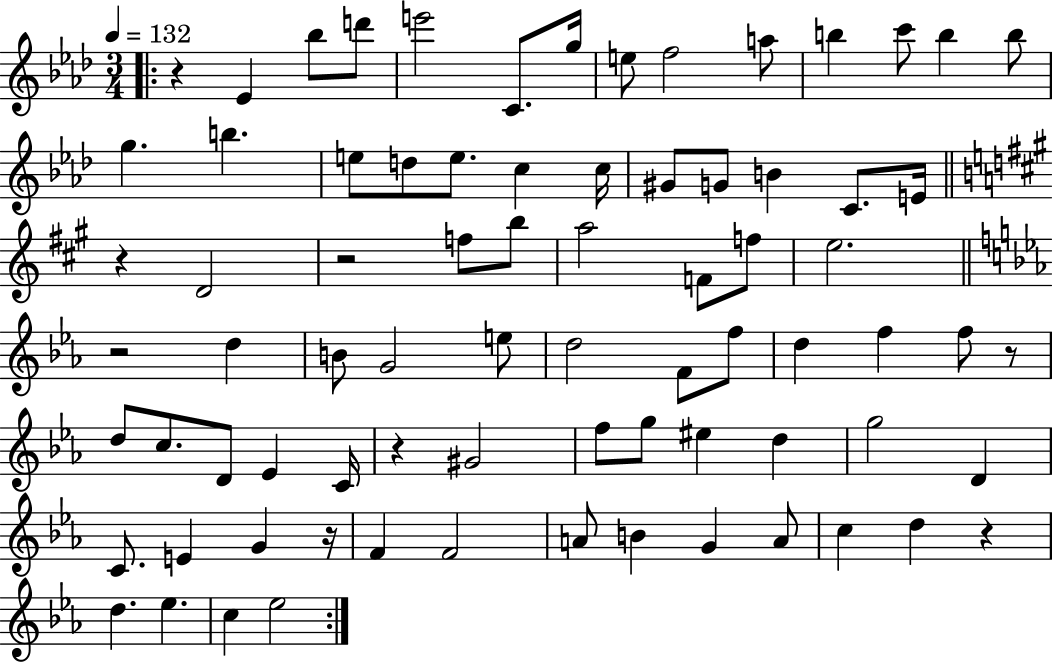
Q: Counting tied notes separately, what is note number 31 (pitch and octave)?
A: F5